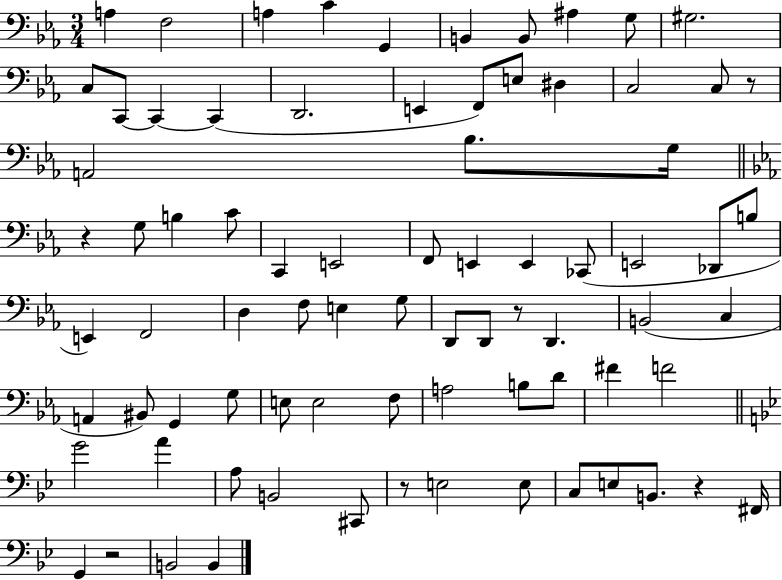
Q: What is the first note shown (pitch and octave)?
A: A3